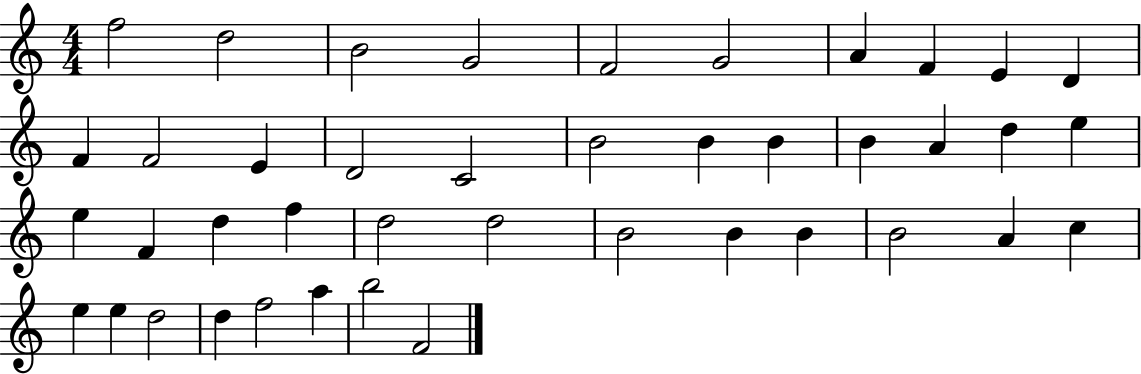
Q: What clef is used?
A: treble